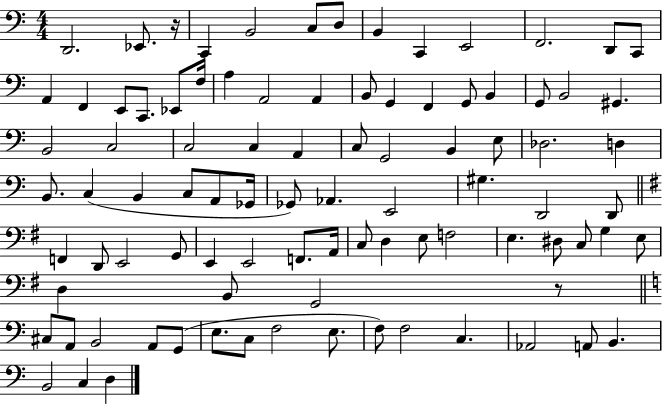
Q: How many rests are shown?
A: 2